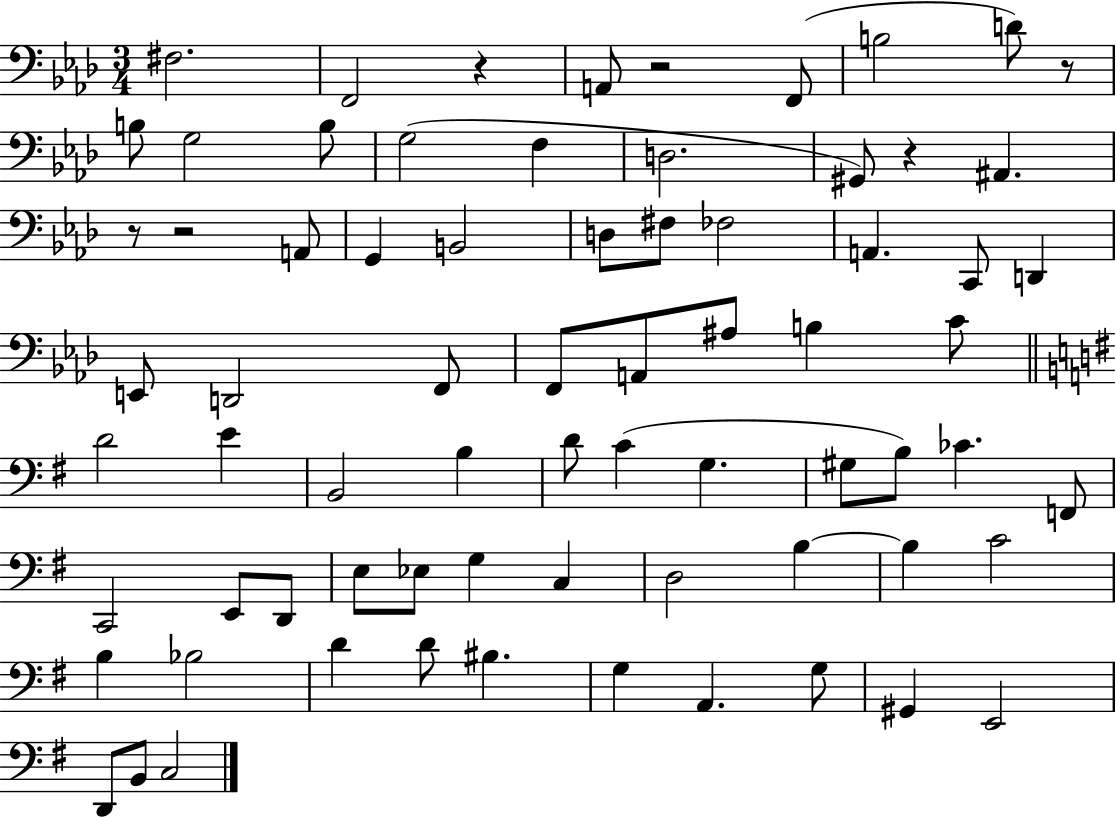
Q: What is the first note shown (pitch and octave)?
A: F#3